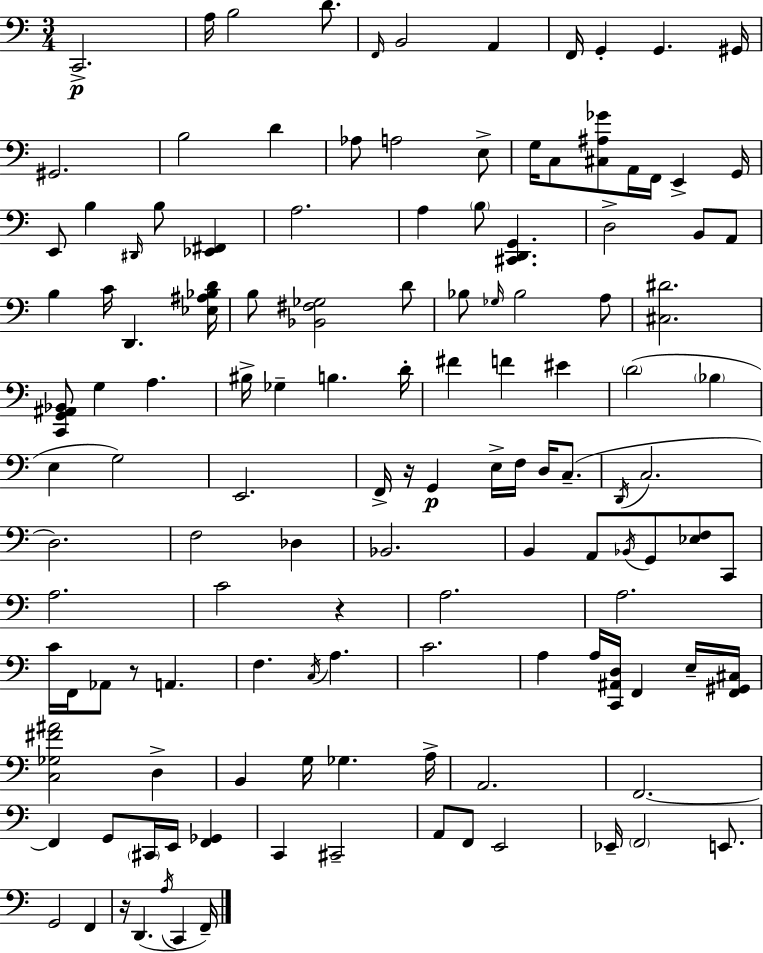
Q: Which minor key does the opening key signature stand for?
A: A minor